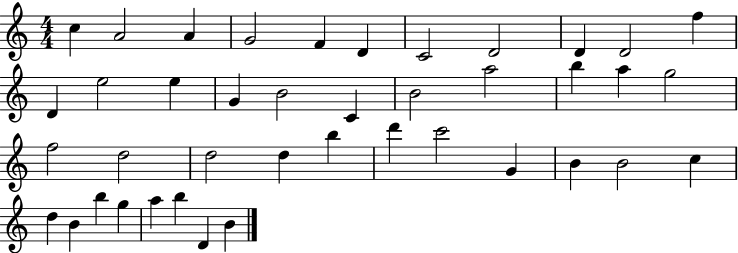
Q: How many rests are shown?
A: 0